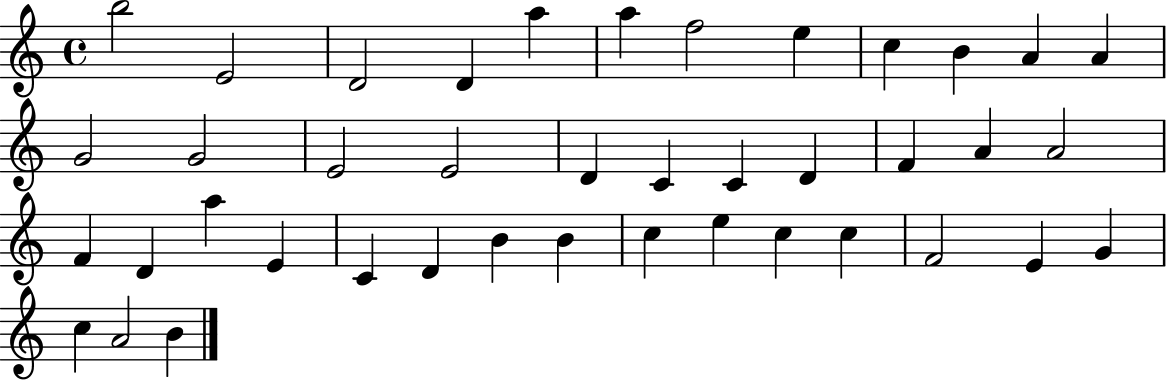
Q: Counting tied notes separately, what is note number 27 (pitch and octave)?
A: E4